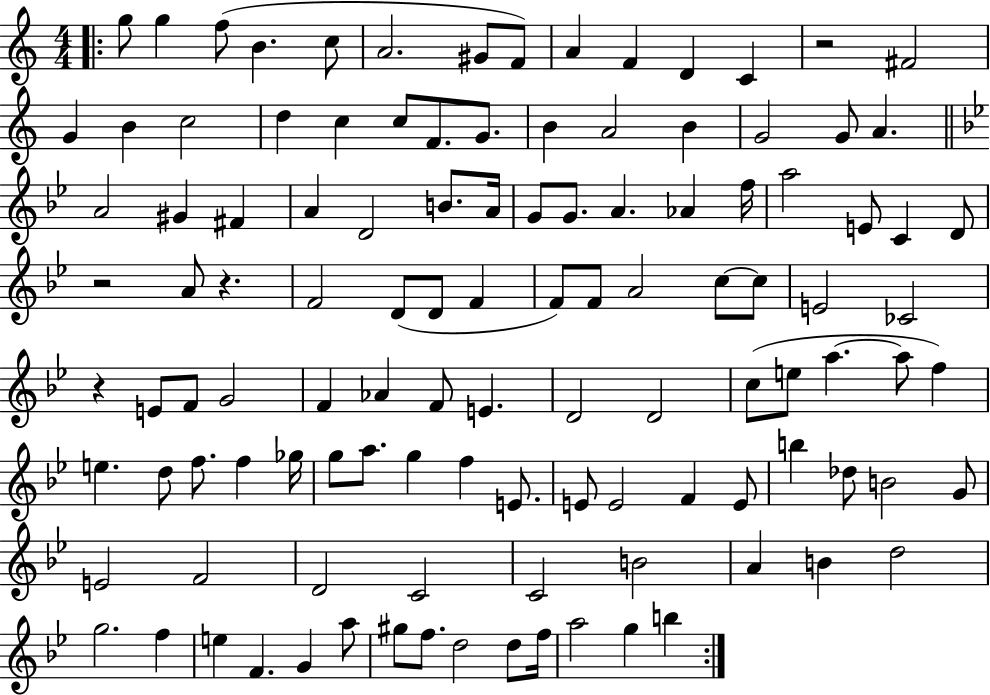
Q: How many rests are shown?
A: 4